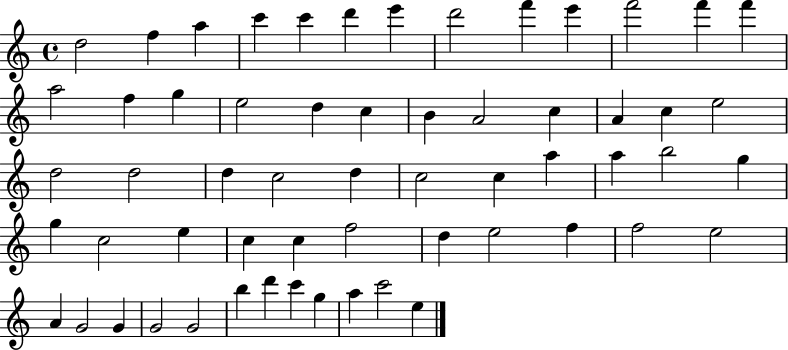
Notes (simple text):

D5/h F5/q A5/q C6/q C6/q D6/q E6/q D6/h F6/q E6/q F6/h F6/q F6/q A5/h F5/q G5/q E5/h D5/q C5/q B4/q A4/h C5/q A4/q C5/q E5/h D5/h D5/h D5/q C5/h D5/q C5/h C5/q A5/q A5/q B5/h G5/q G5/q C5/h E5/q C5/q C5/q F5/h D5/q E5/h F5/q F5/h E5/h A4/q G4/h G4/q G4/h G4/h B5/q D6/q C6/q G5/q A5/q C6/h E5/q